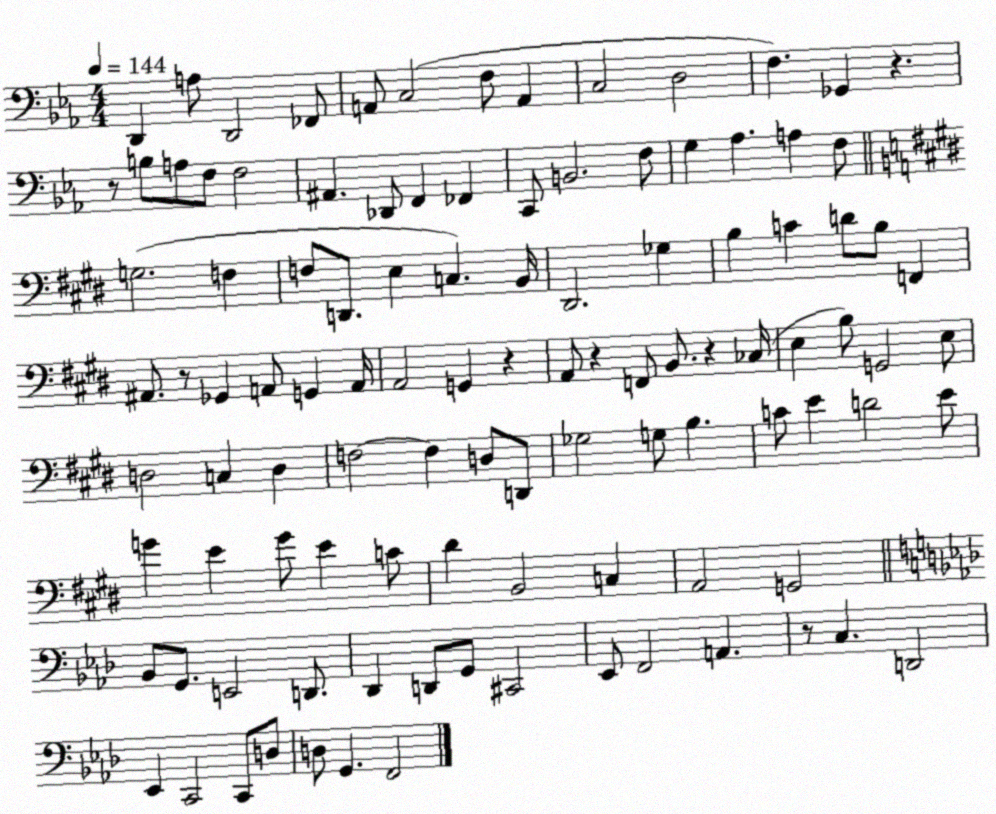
X:1
T:
M:4/4
L:1/8
Q:1/4=144
K:Eb clef=bass
D,,2 =A, D,,4 _F,, | =A,, (C,4 F, =A,,2 | C,4 D,4 | F,3) _G,,2 z3 |
z =B, =A, F, F,4 | ^A,,3 _D,, F,,2 _F,,2 | C,, =B,,6 F, | G,2 A,3 =A,2 F, ||
K:E clef=bass
(=G,6 =F,2 | =F, =D,,3/2 E,2 =C,3) B,,/2 | D,,6 _G,2 | B,2 =C2 =D B, =F,,2 |
^A,,3/2 z _G,,2 =A,, =G,,2 =A,,/2 | A,,4 =G,,2 z2 | A,, z2 =F,, B,,3/2 z2 (_C,/2 | E,2 B,) =G,,4 E, |
=D,4 =C,2 =D,2 | =F,4- =F,2 =D, =D,, | _G,4 =G, B,3 | =C E2 =D4 E |
=G2 E2 =G E2 =C | D2 B,,4 =C,2 | A,,4 =G,,4 ||
K:Ab clef=bass
B,, G,,3/2 =E,,4 =D,,3/2 | D,,2 =D,, G,, ^C,,4 | E,, F,,4 =A,,3 | z C,3 =D,,4 |
E,,2 C,,4 C,, =D, | =D, G,,3 F,,4 |]